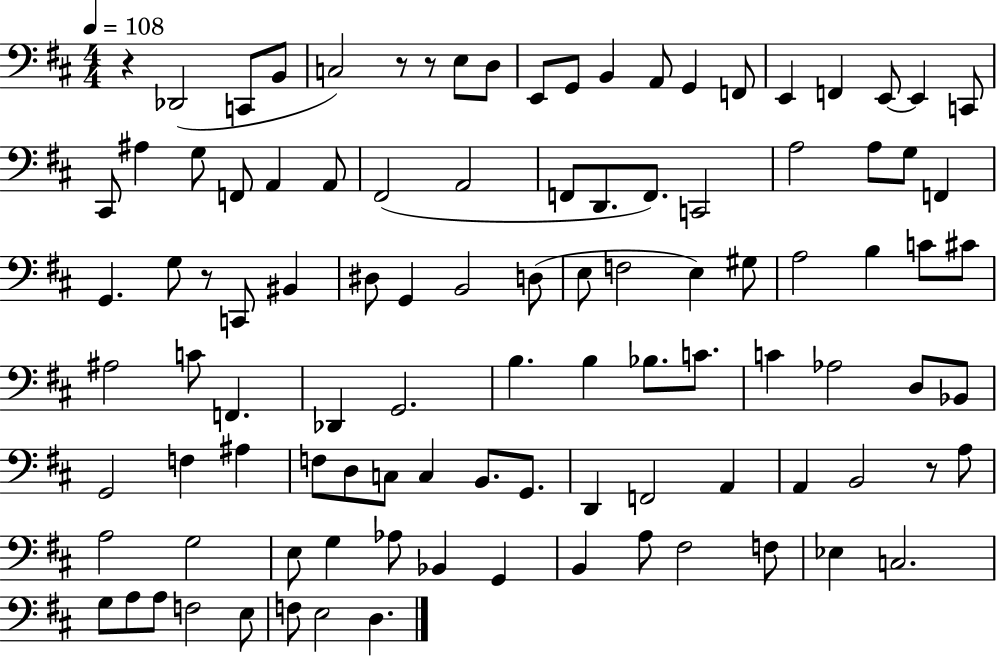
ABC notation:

X:1
T:
M:4/4
L:1/8
Q:1/4=108
K:D clef=bass
z2 (_D,,4 =C,, B,, | =C,4) z z E, D, | E,, G,, B,,2 A,, G,,2 =F,, | E,,2 =F,,2 E,,- E,,2 =C,, |
C,, ^A,2 G, =F,, =A,,2 =A,, | (F,,4 A,,4 | =F,, D,,3/2 =F,,3/2) =C,,4 | A,4 A, G, =F,,2 |
G,,3 G, z =C,, ^B,,2 | ^D, G,,2 B,,4 (=D, | E, =F,4 E,2) ^G, | A,4 B,2 =C ^C |
^A,4 =C =F,,3 | _D,,2 G,,6 | B,3 B,2 _B,3/2 =C3/2 | =C2 _A,4 D, _B,, |
G,,4 =F,2 ^A,2 | =F, D, =C, =C,2 B,,3/2 G,,3/2 | D,,2 =F,,4 A,,2 | A,,2 B,,4 z A, |
A,4 G,4 | E, G,2 _A, _B,,2 G,,2 | B,,2 A, F,4 =F, | _E,2 =C,6 |
G, A, A, =F,4 E, | =F, E,4 D,3 |]